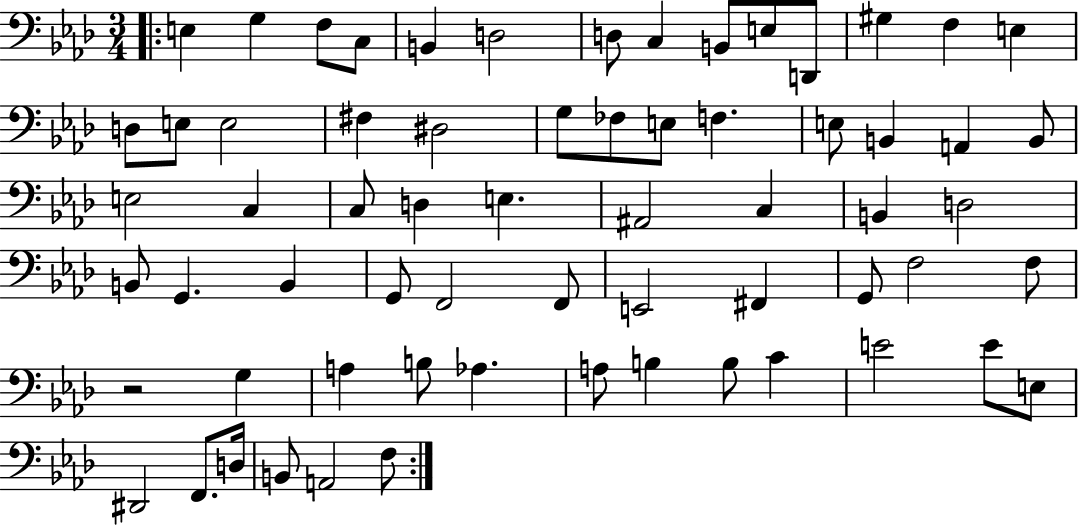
X:1
T:
M:3/4
L:1/8
K:Ab clef=bass
|: =E,2 G,2 F, C, | =B,,2 =D,4 | =D, C,2 =B,, =E, =D,, | ^G,2 F,2 =E,2 |
=D, =E, =E,4 | ^F,2 ^D,4 | G, _F, =E, =F,3 | =E, =B,,2 =A,,2 =B,, |
=E,4 C,2 | C, =D,2 =E,3 | ^A,,4 C,2 | =B,,2 =D,4 |
=B,, G,,3 =B,,2 | G,, F,,4 F,, | =E,,4 ^F,,2 | G,, F,4 F, |
z4 G,2 | =A,2 =B, _A,3 | =A, =B,2 =B, C2 | =E4 =E =E, |
^D,,4 F,,3/2 =D,/2 | =B,, =A,,4 F, :|